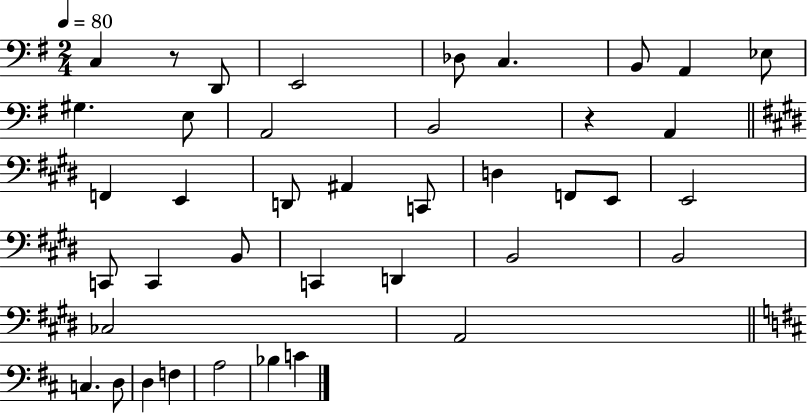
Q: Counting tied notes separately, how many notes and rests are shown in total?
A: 40